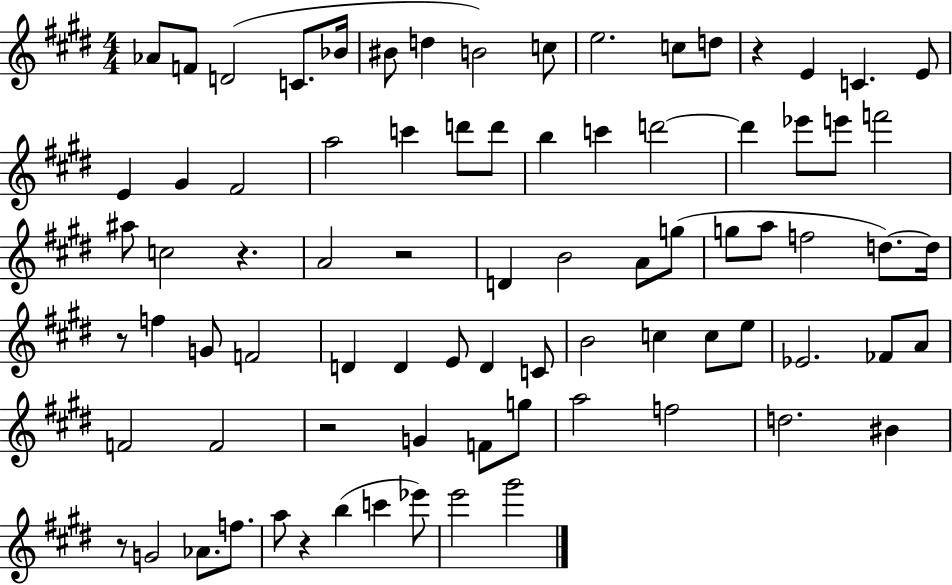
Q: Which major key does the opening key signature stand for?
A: E major